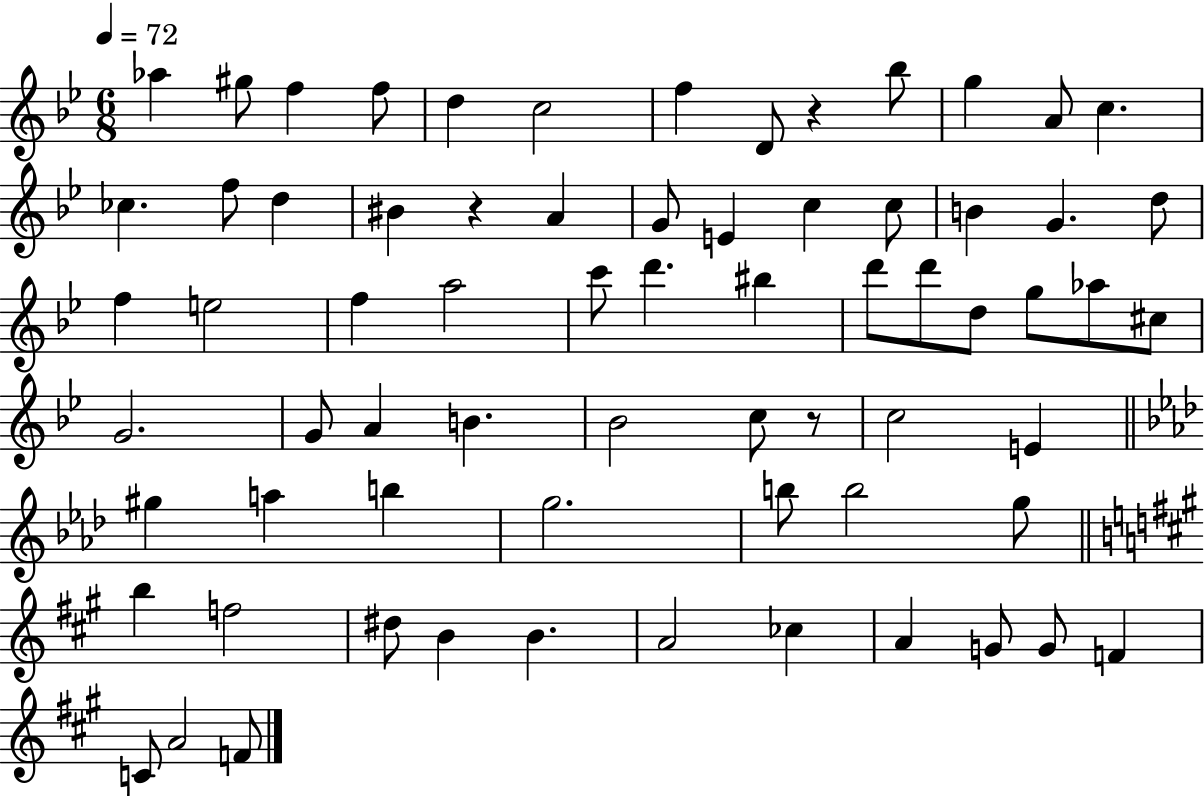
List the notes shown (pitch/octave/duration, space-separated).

Ab5/q G#5/e F5/q F5/e D5/q C5/h F5/q D4/e R/q Bb5/e G5/q A4/e C5/q. Cb5/q. F5/e D5/q B#4/q R/q A4/q G4/e E4/q C5/q C5/e B4/q G4/q. D5/e F5/q E5/h F5/q A5/h C6/e D6/q. B#5/q D6/e D6/e D5/e G5/e Ab5/e C#5/e G4/h. G4/e A4/q B4/q. Bb4/h C5/e R/e C5/h E4/q G#5/q A5/q B5/q G5/h. B5/e B5/h G5/e B5/q F5/h D#5/e B4/q B4/q. A4/h Cb5/q A4/q G4/e G4/e F4/q C4/e A4/h F4/e